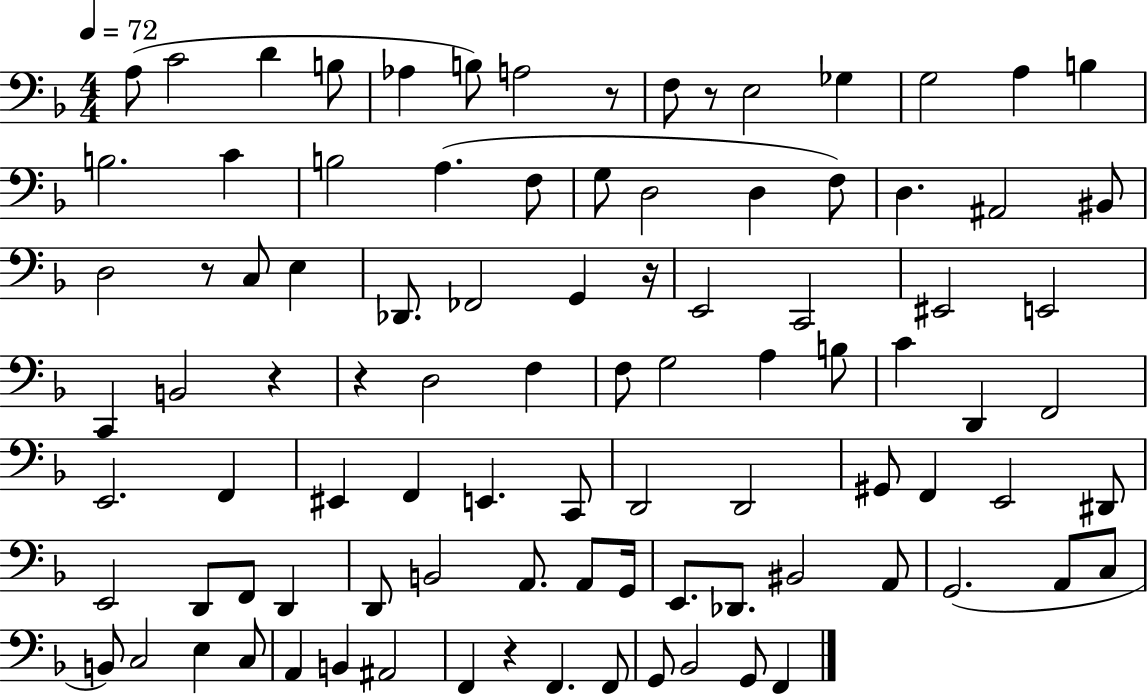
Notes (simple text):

A3/e C4/h D4/q B3/e Ab3/q B3/e A3/h R/e F3/e R/e E3/h Gb3/q G3/h A3/q B3/q B3/h. C4/q B3/h A3/q. F3/e G3/e D3/h D3/q F3/e D3/q. A#2/h B#2/e D3/h R/e C3/e E3/q Db2/e. Fb2/h G2/q R/s E2/h C2/h E#2/h E2/h C2/q B2/h R/q R/q D3/h F3/q F3/e G3/h A3/q B3/e C4/q D2/q F2/h E2/h. F2/q E#2/q F2/q E2/q. C2/e D2/h D2/h G#2/e F2/q E2/h D#2/e E2/h D2/e F2/e D2/q D2/e B2/h A2/e. A2/e G2/s E2/e. Db2/e. B#2/h A2/e G2/h. A2/e C3/e B2/e C3/h E3/q C3/e A2/q B2/q A#2/h F2/q R/q F2/q. F2/e G2/e Bb2/h G2/e F2/q